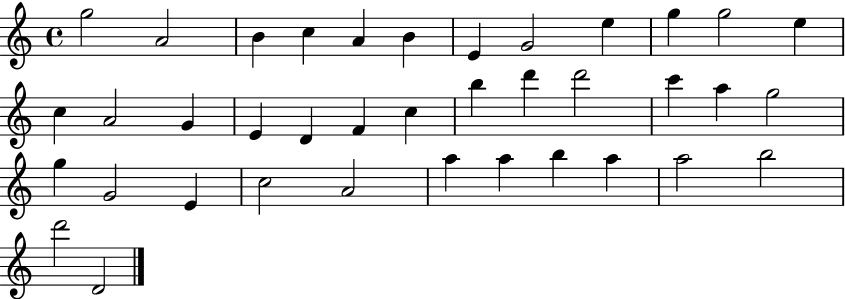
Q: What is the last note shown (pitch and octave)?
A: D4